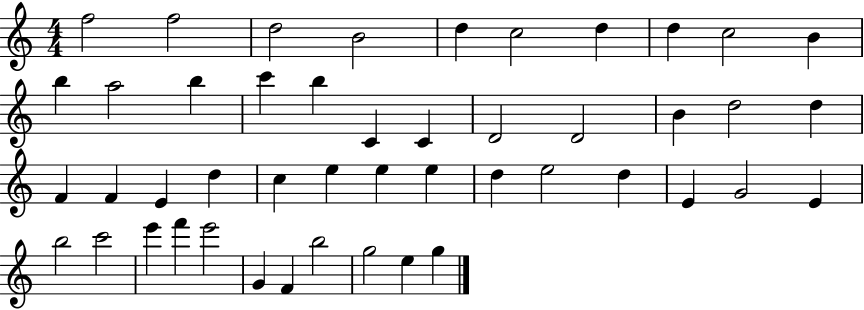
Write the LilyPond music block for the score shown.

{
  \clef treble
  \numericTimeSignature
  \time 4/4
  \key c \major
  f''2 f''2 | d''2 b'2 | d''4 c''2 d''4 | d''4 c''2 b'4 | \break b''4 a''2 b''4 | c'''4 b''4 c'4 c'4 | d'2 d'2 | b'4 d''2 d''4 | \break f'4 f'4 e'4 d''4 | c''4 e''4 e''4 e''4 | d''4 e''2 d''4 | e'4 g'2 e'4 | \break b''2 c'''2 | e'''4 f'''4 e'''2 | g'4 f'4 b''2 | g''2 e''4 g''4 | \break \bar "|."
}